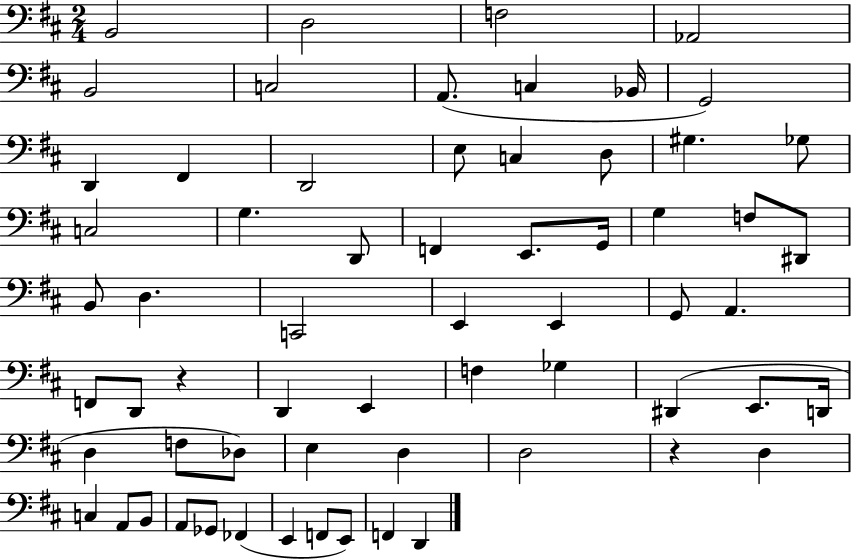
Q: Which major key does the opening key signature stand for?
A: D major